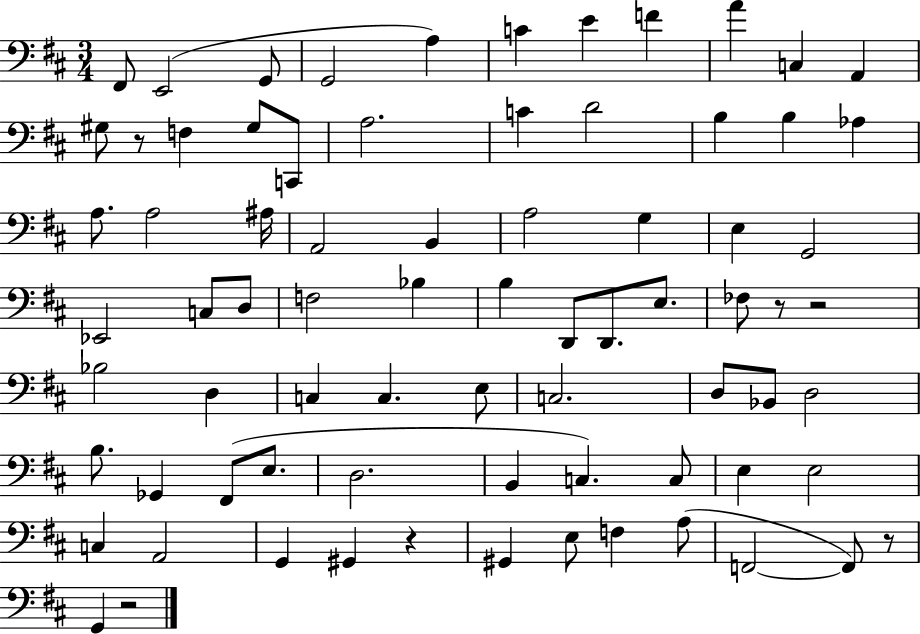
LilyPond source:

{
  \clef bass
  \numericTimeSignature
  \time 3/4
  \key d \major
  fis,8 e,2( g,8 | g,2 a4) | c'4 e'4 f'4 | a'4 c4 a,4 | \break gis8 r8 f4 gis8 c,8 | a2. | c'4 d'2 | b4 b4 aes4 | \break a8. a2 ais16 | a,2 b,4 | a2 g4 | e4 g,2 | \break ees,2 c8 d8 | f2 bes4 | b4 d,8 d,8. e8. | fes8 r8 r2 | \break bes2 d4 | c4 c4. e8 | c2. | d8 bes,8 d2 | \break b8. ges,4 fis,8( e8. | d2. | b,4 c4.) c8 | e4 e2 | \break c4 a,2 | g,4 gis,4 r4 | gis,4 e8 f4 a8( | f,2~ f,8) r8 | \break g,4 r2 | \bar "|."
}